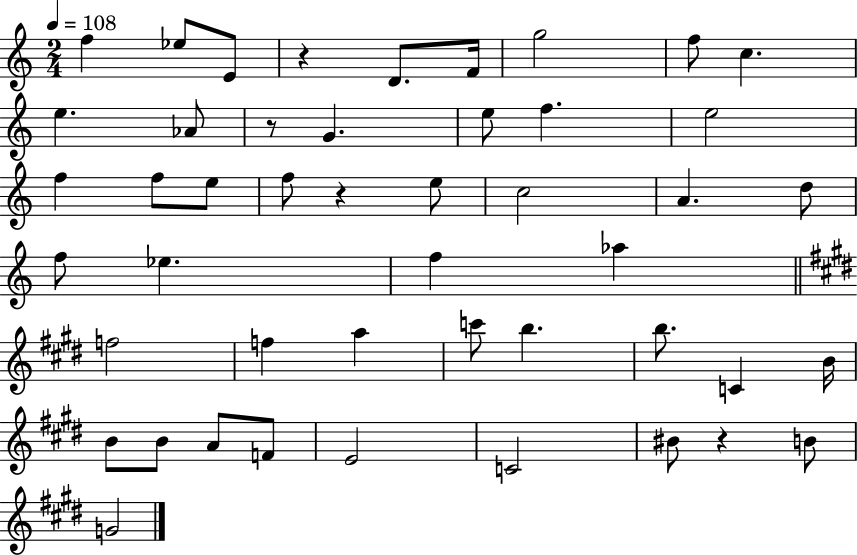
{
  \clef treble
  \numericTimeSignature
  \time 2/4
  \key c \major
  \tempo 4 = 108
  f''4 ees''8 e'8 | r4 d'8. f'16 | g''2 | f''8 c''4. | \break e''4. aes'8 | r8 g'4. | e''8 f''4. | e''2 | \break f''4 f''8 e''8 | f''8 r4 e''8 | c''2 | a'4. d''8 | \break f''8 ees''4. | f''4 aes''4 | \bar "||" \break \key e \major f''2 | f''4 a''4 | c'''8 b''4. | b''8. c'4 b'16 | \break b'8 b'8 a'8 f'8 | e'2 | c'2 | bis'8 r4 b'8 | \break g'2 | \bar "|."
}